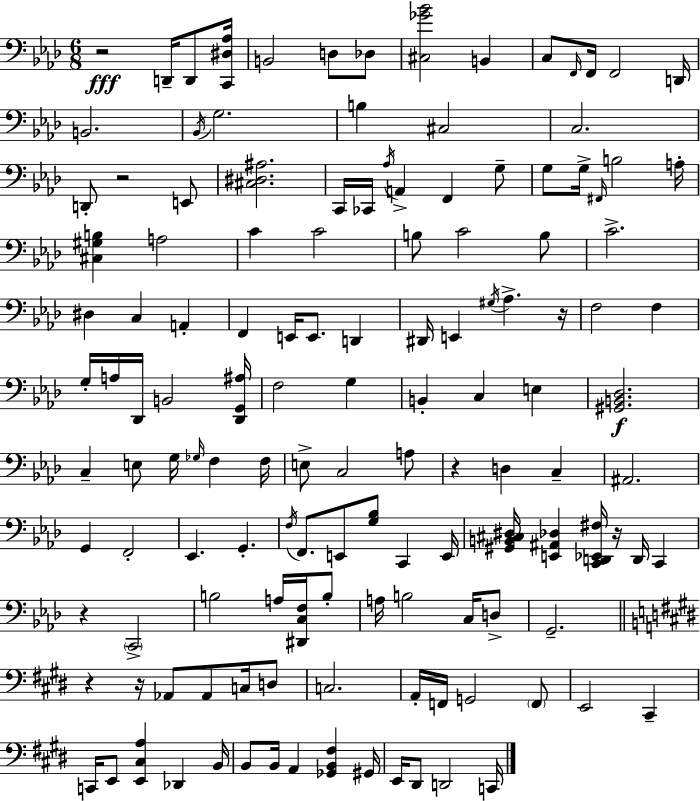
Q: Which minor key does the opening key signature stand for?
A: F minor